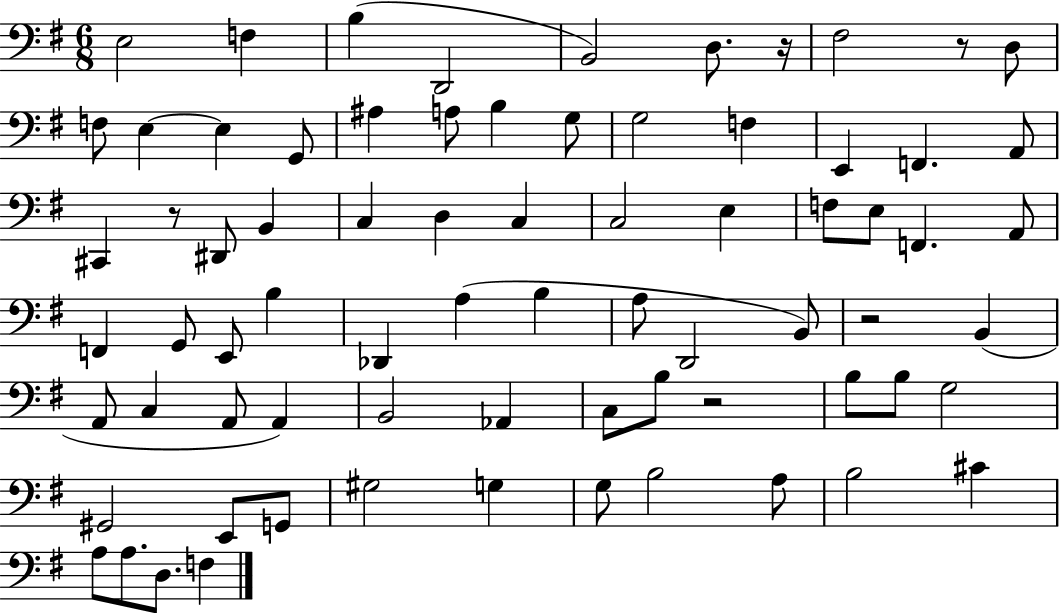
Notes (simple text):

E3/h F3/q B3/q D2/h B2/h D3/e. R/s F#3/h R/e D3/e F3/e E3/q E3/q G2/e A#3/q A3/e B3/q G3/e G3/h F3/q E2/q F2/q. A2/e C#2/q R/e D#2/e B2/q C3/q D3/q C3/q C3/h E3/q F3/e E3/e F2/q. A2/e F2/q G2/e E2/e B3/q Db2/q A3/q B3/q A3/e D2/h B2/e R/h B2/q A2/e C3/q A2/e A2/q B2/h Ab2/q C3/e B3/e R/h B3/e B3/e G3/h G#2/h E2/e G2/e G#3/h G3/q G3/e B3/h A3/e B3/h C#4/q A3/e A3/e. D3/e. F3/q